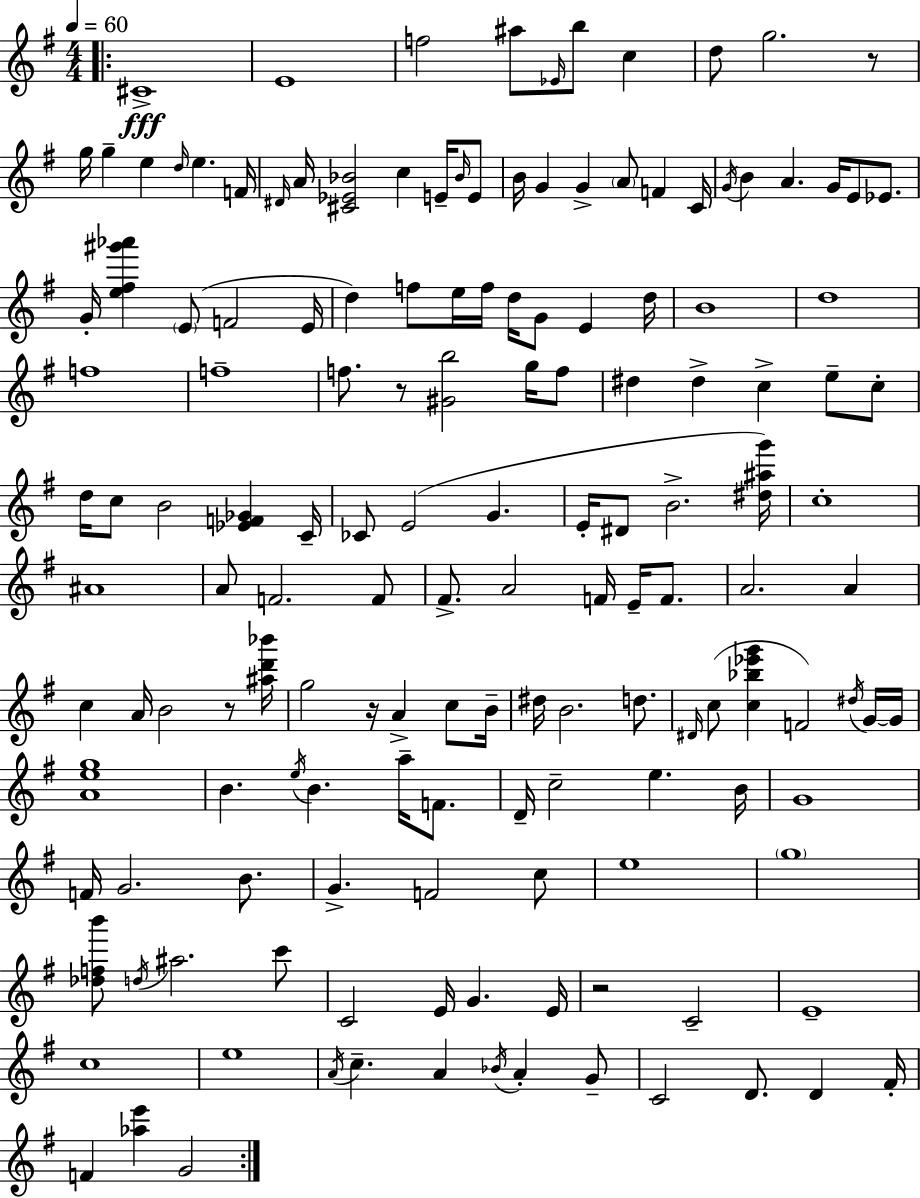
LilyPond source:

{
  \clef treble
  \numericTimeSignature
  \time 4/4
  \key g \major
  \tempo 4 = 60
  \repeat volta 2 { \bar ".|:" cis'1->\fff | e'1 | f''2 ais''8 \grace { ees'16 } b''8 c''4 | d''8 g''2. r8 | \break g''16 g''4-- e''4 \grace { d''16 } e''4. f'16 | \grace { dis'16 } a'16 <cis' ees' bes'>2 c''4 e'16-- \grace { bes'16 } e'8 | b'16 g'4 g'4-> \parenthesize a'8 f'4 c'16 | \acciaccatura { g'16 } b'4 a'4. g'16 e'8 ees'8. | \break g'16-. <e'' fis'' gis''' aes'''>4 \parenthesize e'8( f'2 e'16 | d''4) f''8 e''16 f''16 d''16 g'8 e'4 d''16 | b'1 | d''1 | \break f''1 | f''1-- | f''8. r8 <gis' b''>2 g''16 f''8 | dis''4 dis''4-> c''4-> e''8-- c''8-. | \break d''16 c''8 b'2 <ees' f' ges'>4 c'16-- | ces'8 e'2( g'4. | e'16-. dis'8 b'2.-> <dis'' ais'' g'''>16) | c''1-. | \break ais'1 | a'8 f'2. f'8 | fis'8.-> a'2 f'16 e'16-- f'8. | a'2. a'4 | \break c''4 a'16 b'2 r8 <ais'' d''' bes'''>16 | g''2 r16 a'4-> c''8 b'16-- | dis''16 b'2. d''8. | \grace { dis'16 } c''8( <c'' bes'' ees''' g'''>4 f'2) \acciaccatura { dis''16 } g'16~ g'16 | \break <a' e'' g''>1 | b'4. \acciaccatura { e''16 } b'4. a''16-- f'8. | d'16-- c''2-- e''4. b'16 | g'1 | \break f'16 g'2. b'8. | g'4.-> f'2 c''8 | e''1 | \parenthesize g''1 | \break <des'' f'' b'''>8 \acciaccatura { d''16 } ais''2. c'''8 | c'2 e'16 g'4. e'16 | r2 c'2-- | e'1-- | \break c''1 | e''1 | \acciaccatura { a'16 } c''4.-- a'4 \acciaccatura { bes'16 } a'4-. g'8-- | c'2 d'8. d'4 fis'16-. | \break f'4 <aes'' e'''>4 g'2 | }
}